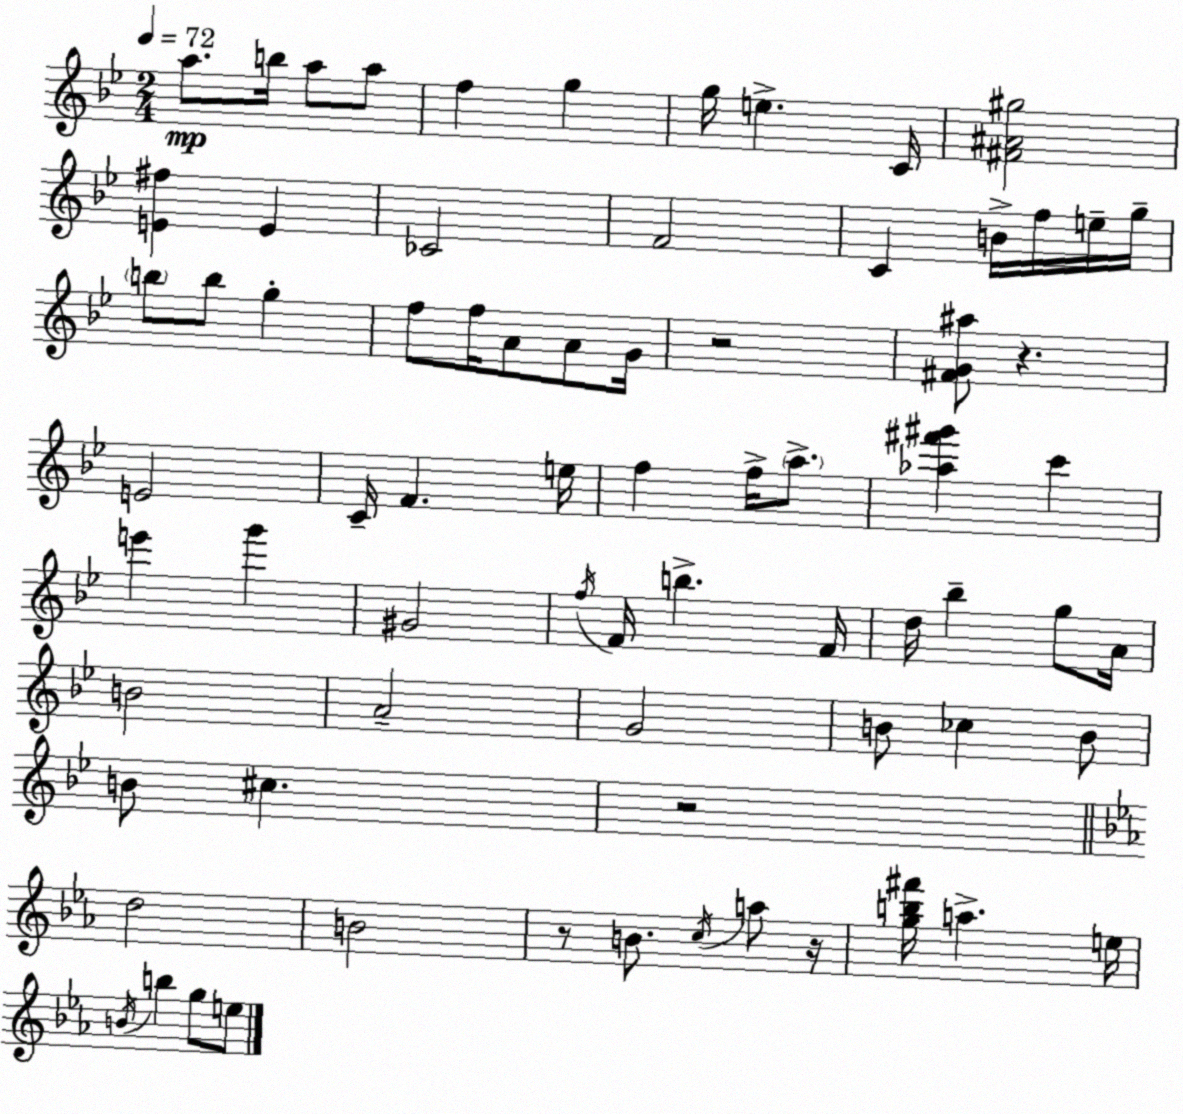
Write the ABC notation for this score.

X:1
T:
M:2/4
L:1/8
Q:1/4=72
K:Gm
!mp!a3/2 =b/2 a a | f2 g2 | g/2 !accent!=e3 C/2 | [^F^A^g]4 |
[=E^f]2 =E2 | _C4 | F4 | C2 !accent!=B/2 f/2 !tenuto!=e/2 !tenuto!g/2 |
=b =b .g2 | f f/2 A A G/2 | z4 | [^FG^a] z3 |
=E4 | !tenuto!C/2 F3 =e/2 | f2 !accent!f/2 !accent!a3/2 | [_a^f'^g']2 c'2 |
=e'2 g'2 | ^G4 | {/f/2} F/2 !accent!=b3 F/2 | d/2 !tenuto!b2 g A/2 |
=B4 | !tenuto!A4 | G4 | =B _c2 =B |
=B ^c3 | z4 ||
K:Cm
d4 | =B4 | z =B3/2 {/c/2} =a z/2 | [g=b^f']/2 !accent!=a3 =e/2 |
{/=B/2} =b2 g =e |]